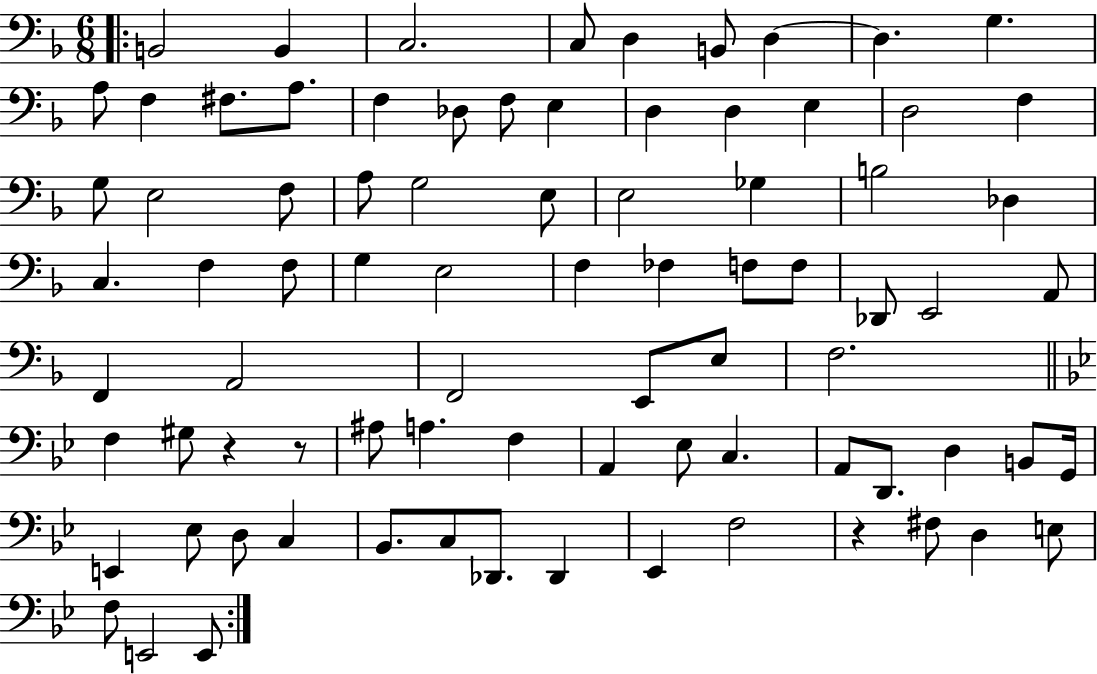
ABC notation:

X:1
T:
M:6/8
L:1/8
K:F clef=bass
|: =B,,4 =B,,2 | C,6 | C, D,2 =B,, D,2- | D,3 G,3 |
A, F,2 ^F,3/2 A,3/2 | F,2 _D, F, E,2 | D,2 D,2 E,2 | D,4 F,2 |
G, E,4 F, | A, G,4 E, | E,4 _G,2 | =B,4 _D,2 |
C,3 F,2 F, | G,2 E,4 | F,2 _F,2 =F, =F, | _D,, E,,4 A,, |
F,,2 A,,4 | F,,4 E,, E, | F,6 ||
K:Bb clef=bass
F,2 ^G, z2 z | ^A, =A,3 F,2 | A,,2 E, C,3 | A,, D,,3/2 D,2 =B,, G,,/2 |
=E,,2 _E, D, C,2 | B,,3/2 C, _D,,3/2 _D,,2 | E,,2 F,4 | z2 ^F, D,2 =E, |
F, =E,,4 =E,, :|